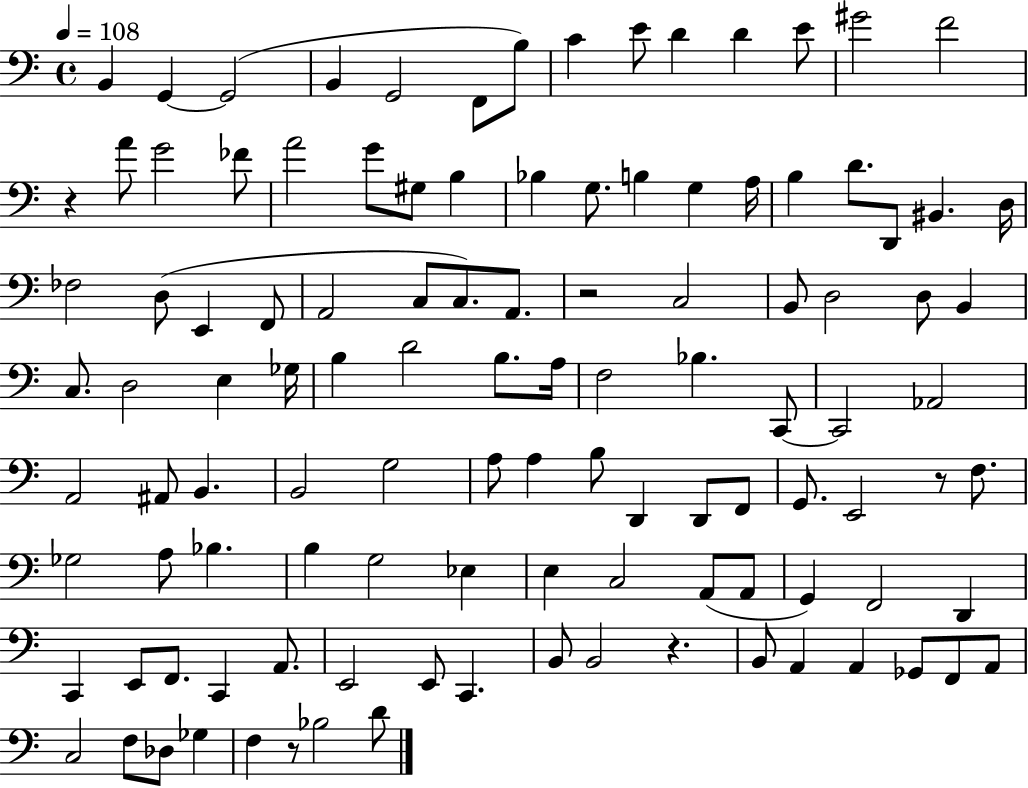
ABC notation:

X:1
T:
M:C
L:1/8
Q:1/4=108
K:C clef=bass
B,,2 G,,2- (G,,4 | B,,2 G,,4 F,, B,) | C2 E D2 D2 E | ^G4 F4 |
z2 A G4 _F | A4 G ^G, B,2 | _B,2 G,3/2 =B,2 G,2 A,/2 | B,2 D3/2 D,, ^B,,3 D,/2 |
_F,4 (D, E,,2 =F,, | A,,4 C, C,3/2) A,,3/2 | z4 C,4 | B,, D,4 D, B,,2 |
C,3/2 D,4 E,2 _G,/2 | B,2 D4 B,3/2 A,/2 | F,4 _B,3 C,,- | C,,4 _A,,4 |
A,,4 ^A,, B,,3 | B,,4 G,4 | A, A,2 B, D,,2 D,, F,, | G,,3/2 E,,4 z F,3/2 |
_G,4 A, _B,3 | B,2 G,4 _E,2 | E,2 C,4 (A,, A,, | G,,2) F,,4 D,,2 |
C,,2 E,, F,,3/2 C,,2 A,,3/2 | E,,4 E,, C,,3 | B,, B,,4 z3 | B,, A,,2 A,,2 _G,, F,, A,, |
C,4 F, _D, _G,2 | F,2 z _B,4 D |]